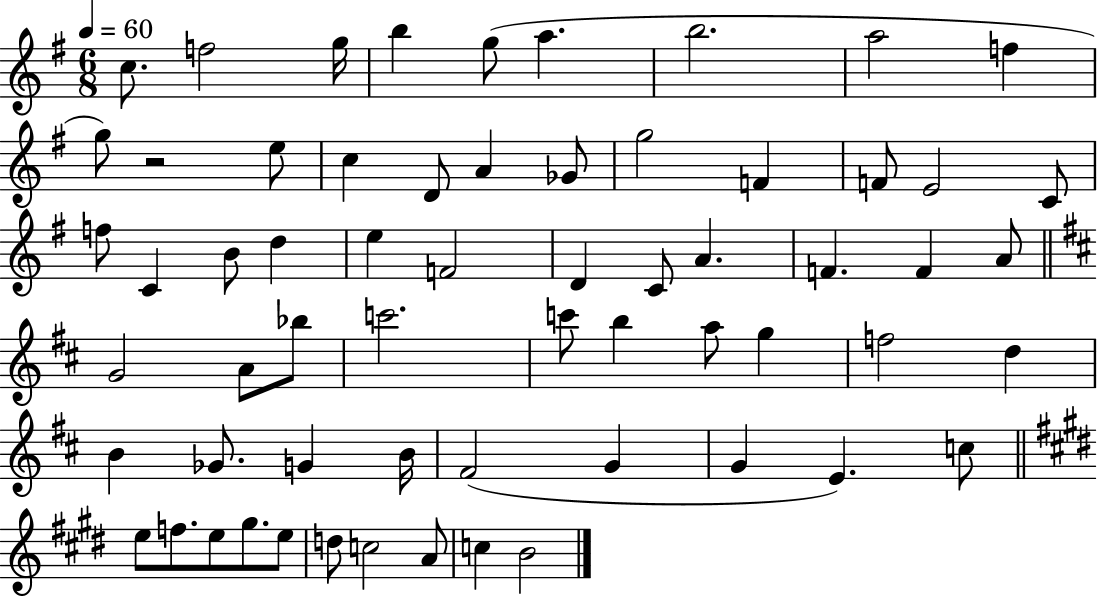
C5/e. F5/h G5/s B5/q G5/e A5/q. B5/h. A5/h F5/q G5/e R/h E5/e C5/q D4/e A4/q Gb4/e G5/h F4/q F4/e E4/h C4/e F5/e C4/q B4/e D5/q E5/q F4/h D4/q C4/e A4/q. F4/q. F4/q A4/e G4/h A4/e Bb5/e C6/h. C6/e B5/q A5/e G5/q F5/h D5/q B4/q Gb4/e. G4/q B4/s F#4/h G4/q G4/q E4/q. C5/e E5/e F5/e. E5/e G#5/e. E5/e D5/e C5/h A4/e C5/q B4/h